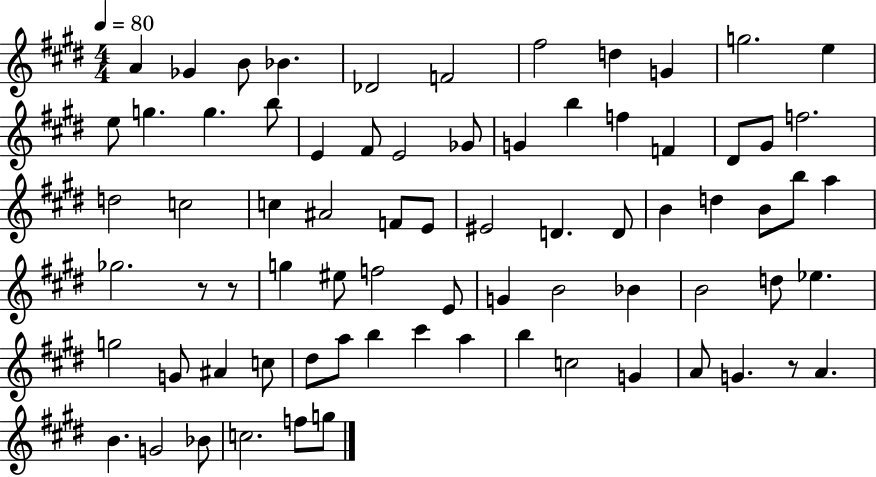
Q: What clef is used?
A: treble